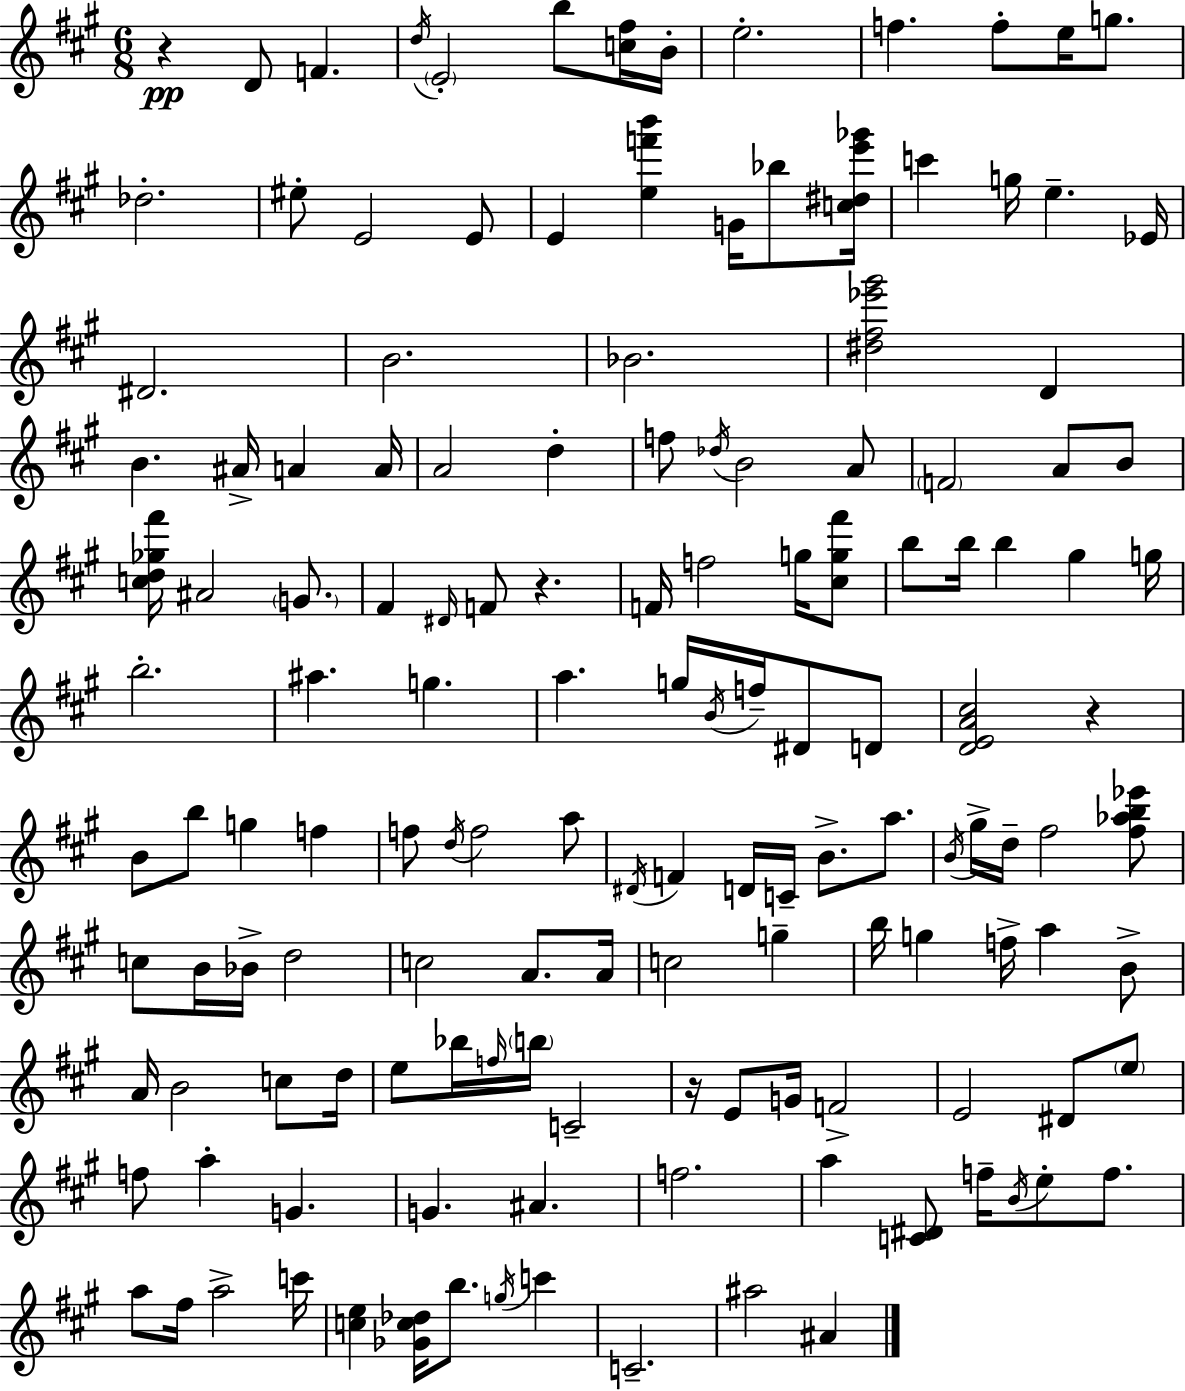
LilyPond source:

{
  \clef treble
  \numericTimeSignature
  \time 6/8
  \key a \major
  r4\pp d'8 f'4. | \acciaccatura { d''16 } \parenthesize e'2-. b''8 <c'' fis''>16 b'16-. | e''2.-. | f''4. f''8-. e''16 g''8. | \break des''2.-. | eis''8-. e'2 e'8 | e'4 <e'' f''' b'''>4 g'16 bes''8 <c'' dis'' e''' ges'''>16 | c'''4 g''16 e''4.-- ees'16 | \break dis'2. | b'2. | bes'2. | <dis'' fis'' ees''' gis'''>2 d'4 | \break b'4. ais'16-> a'4 a'16 | a'2 d''4-. | f''8 \acciaccatura { des''16 } b'2 a'8 | \parenthesize f'2 a'8 b'8 | \break <c'' d'' ges'' fis'''>16 ais'2 \parenthesize g'8. | fis'4 \grace { dis'16 } f'8 r4. | f'16 f''2 g''16 <cis'' g'' fis'''>8 | b''8 b''16 b''4 gis''4 g''16 | \break b''2.-. | ais''4. g''4. | a''4. g''16 \acciaccatura { b'16 } f''16-- dis'8 d'8 | <d' e' a' cis''>2 r4 | \break b'8 b''8 g''4 f''4 | f''8 \acciaccatura { d''16 } f''2 a''8 | \acciaccatura { dis'16 } f'4 d'16 c'16-- b'8.-> a''8. | \acciaccatura { b'16 } gis''16-> d''16-- fis''2 <fis'' aes'' b'' ees'''>8 | \break c''8 b'16 bes'16-> d''2 | c''2 a'8. a'16 | c''2 g''4-- | b''16 g''4 f''16-> a''4 b'8-> | \break a'16 b'2 c''8 d''16 | e''8 bes''16 \grace { f''16 } \parenthesize b''16 c'2-- | r16 e'8 g'16 f'2-> | e'2 dis'8 \parenthesize e''8 | \break f''8 a''4-. g'4. | g'4. ais'4. | f''2. | a''4 <c' dis'>8 f''16-- \acciaccatura { b'16 } e''8-. f''8. | \break a''8 fis''16 a''2-> c'''16 | <c'' e''>4 <ges' c'' des''>16 b''8. \acciaccatura { g''16 } c'''4 | c'2.-- | ais''2 ais'4 | \break \bar "|."
}